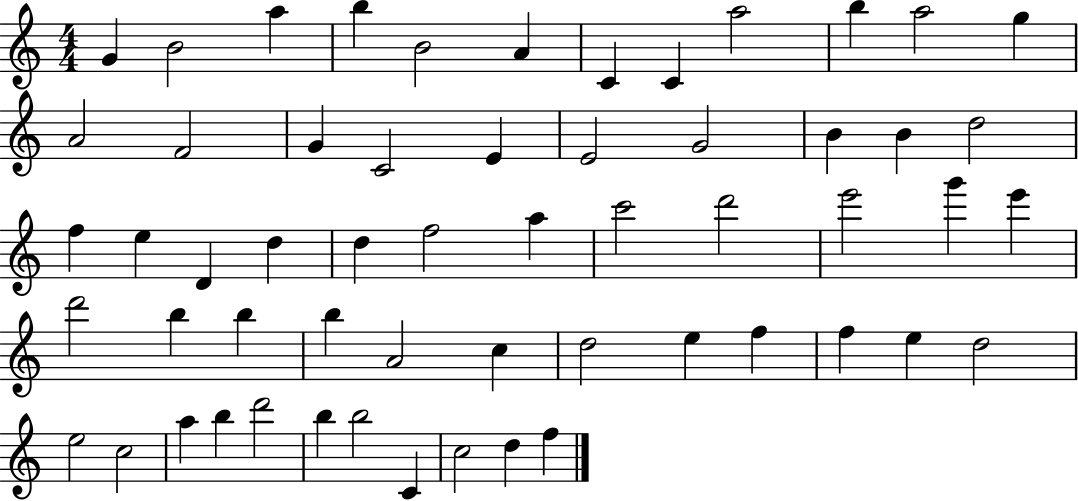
{
  \clef treble
  \numericTimeSignature
  \time 4/4
  \key c \major
  g'4 b'2 a''4 | b''4 b'2 a'4 | c'4 c'4 a''2 | b''4 a''2 g''4 | \break a'2 f'2 | g'4 c'2 e'4 | e'2 g'2 | b'4 b'4 d''2 | \break f''4 e''4 d'4 d''4 | d''4 f''2 a''4 | c'''2 d'''2 | e'''2 g'''4 e'''4 | \break d'''2 b''4 b''4 | b''4 a'2 c''4 | d''2 e''4 f''4 | f''4 e''4 d''2 | \break e''2 c''2 | a''4 b''4 d'''2 | b''4 b''2 c'4 | c''2 d''4 f''4 | \break \bar "|."
}